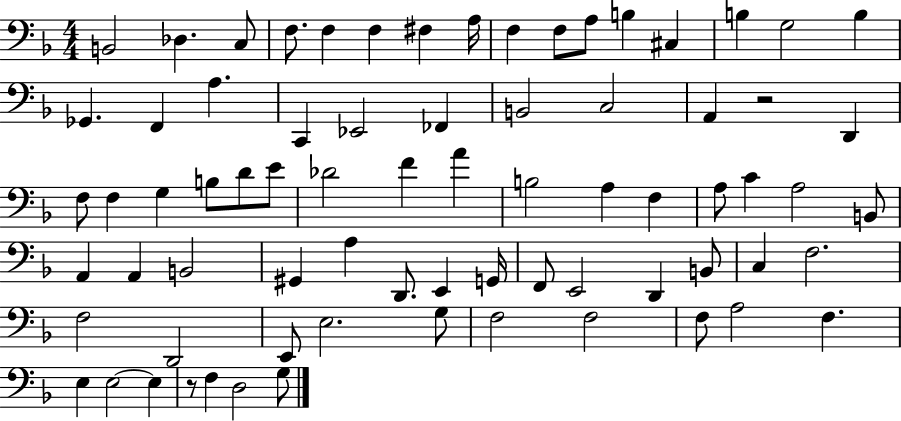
X:1
T:
M:4/4
L:1/8
K:F clef=bass
=B,,4 _D,3 C, | F,3/2 F,2 F,2 ^F,2 A,/2 | F,2 F, A, =B,2 ^C,2 | =B,2 G,4 =B,2 |
_G,,3 F,,2 A,3 | C,,2 _E,,4 _F,,2 | =B,,4 C,4 | A,,2 z4 D,,2 |
F, F,2 G,2 =B, D E | _D4 F2 A2 | =B,4 A,2 F,2 | A, C2 A,4 =B,, |
A,,2 A,,2 =B,,4 | ^G,,2 A,2 D,,3/2 E,,2 =G,,/2 | F,, E,,4 D,,2 =B,, | C,2 F,6 |
F,4 D,,4 | E,, E,6 G, | F,4 F,4 | F, A,4 F,3 |
E,2 E,4- E,2 | z F,2 D,4 G, |]